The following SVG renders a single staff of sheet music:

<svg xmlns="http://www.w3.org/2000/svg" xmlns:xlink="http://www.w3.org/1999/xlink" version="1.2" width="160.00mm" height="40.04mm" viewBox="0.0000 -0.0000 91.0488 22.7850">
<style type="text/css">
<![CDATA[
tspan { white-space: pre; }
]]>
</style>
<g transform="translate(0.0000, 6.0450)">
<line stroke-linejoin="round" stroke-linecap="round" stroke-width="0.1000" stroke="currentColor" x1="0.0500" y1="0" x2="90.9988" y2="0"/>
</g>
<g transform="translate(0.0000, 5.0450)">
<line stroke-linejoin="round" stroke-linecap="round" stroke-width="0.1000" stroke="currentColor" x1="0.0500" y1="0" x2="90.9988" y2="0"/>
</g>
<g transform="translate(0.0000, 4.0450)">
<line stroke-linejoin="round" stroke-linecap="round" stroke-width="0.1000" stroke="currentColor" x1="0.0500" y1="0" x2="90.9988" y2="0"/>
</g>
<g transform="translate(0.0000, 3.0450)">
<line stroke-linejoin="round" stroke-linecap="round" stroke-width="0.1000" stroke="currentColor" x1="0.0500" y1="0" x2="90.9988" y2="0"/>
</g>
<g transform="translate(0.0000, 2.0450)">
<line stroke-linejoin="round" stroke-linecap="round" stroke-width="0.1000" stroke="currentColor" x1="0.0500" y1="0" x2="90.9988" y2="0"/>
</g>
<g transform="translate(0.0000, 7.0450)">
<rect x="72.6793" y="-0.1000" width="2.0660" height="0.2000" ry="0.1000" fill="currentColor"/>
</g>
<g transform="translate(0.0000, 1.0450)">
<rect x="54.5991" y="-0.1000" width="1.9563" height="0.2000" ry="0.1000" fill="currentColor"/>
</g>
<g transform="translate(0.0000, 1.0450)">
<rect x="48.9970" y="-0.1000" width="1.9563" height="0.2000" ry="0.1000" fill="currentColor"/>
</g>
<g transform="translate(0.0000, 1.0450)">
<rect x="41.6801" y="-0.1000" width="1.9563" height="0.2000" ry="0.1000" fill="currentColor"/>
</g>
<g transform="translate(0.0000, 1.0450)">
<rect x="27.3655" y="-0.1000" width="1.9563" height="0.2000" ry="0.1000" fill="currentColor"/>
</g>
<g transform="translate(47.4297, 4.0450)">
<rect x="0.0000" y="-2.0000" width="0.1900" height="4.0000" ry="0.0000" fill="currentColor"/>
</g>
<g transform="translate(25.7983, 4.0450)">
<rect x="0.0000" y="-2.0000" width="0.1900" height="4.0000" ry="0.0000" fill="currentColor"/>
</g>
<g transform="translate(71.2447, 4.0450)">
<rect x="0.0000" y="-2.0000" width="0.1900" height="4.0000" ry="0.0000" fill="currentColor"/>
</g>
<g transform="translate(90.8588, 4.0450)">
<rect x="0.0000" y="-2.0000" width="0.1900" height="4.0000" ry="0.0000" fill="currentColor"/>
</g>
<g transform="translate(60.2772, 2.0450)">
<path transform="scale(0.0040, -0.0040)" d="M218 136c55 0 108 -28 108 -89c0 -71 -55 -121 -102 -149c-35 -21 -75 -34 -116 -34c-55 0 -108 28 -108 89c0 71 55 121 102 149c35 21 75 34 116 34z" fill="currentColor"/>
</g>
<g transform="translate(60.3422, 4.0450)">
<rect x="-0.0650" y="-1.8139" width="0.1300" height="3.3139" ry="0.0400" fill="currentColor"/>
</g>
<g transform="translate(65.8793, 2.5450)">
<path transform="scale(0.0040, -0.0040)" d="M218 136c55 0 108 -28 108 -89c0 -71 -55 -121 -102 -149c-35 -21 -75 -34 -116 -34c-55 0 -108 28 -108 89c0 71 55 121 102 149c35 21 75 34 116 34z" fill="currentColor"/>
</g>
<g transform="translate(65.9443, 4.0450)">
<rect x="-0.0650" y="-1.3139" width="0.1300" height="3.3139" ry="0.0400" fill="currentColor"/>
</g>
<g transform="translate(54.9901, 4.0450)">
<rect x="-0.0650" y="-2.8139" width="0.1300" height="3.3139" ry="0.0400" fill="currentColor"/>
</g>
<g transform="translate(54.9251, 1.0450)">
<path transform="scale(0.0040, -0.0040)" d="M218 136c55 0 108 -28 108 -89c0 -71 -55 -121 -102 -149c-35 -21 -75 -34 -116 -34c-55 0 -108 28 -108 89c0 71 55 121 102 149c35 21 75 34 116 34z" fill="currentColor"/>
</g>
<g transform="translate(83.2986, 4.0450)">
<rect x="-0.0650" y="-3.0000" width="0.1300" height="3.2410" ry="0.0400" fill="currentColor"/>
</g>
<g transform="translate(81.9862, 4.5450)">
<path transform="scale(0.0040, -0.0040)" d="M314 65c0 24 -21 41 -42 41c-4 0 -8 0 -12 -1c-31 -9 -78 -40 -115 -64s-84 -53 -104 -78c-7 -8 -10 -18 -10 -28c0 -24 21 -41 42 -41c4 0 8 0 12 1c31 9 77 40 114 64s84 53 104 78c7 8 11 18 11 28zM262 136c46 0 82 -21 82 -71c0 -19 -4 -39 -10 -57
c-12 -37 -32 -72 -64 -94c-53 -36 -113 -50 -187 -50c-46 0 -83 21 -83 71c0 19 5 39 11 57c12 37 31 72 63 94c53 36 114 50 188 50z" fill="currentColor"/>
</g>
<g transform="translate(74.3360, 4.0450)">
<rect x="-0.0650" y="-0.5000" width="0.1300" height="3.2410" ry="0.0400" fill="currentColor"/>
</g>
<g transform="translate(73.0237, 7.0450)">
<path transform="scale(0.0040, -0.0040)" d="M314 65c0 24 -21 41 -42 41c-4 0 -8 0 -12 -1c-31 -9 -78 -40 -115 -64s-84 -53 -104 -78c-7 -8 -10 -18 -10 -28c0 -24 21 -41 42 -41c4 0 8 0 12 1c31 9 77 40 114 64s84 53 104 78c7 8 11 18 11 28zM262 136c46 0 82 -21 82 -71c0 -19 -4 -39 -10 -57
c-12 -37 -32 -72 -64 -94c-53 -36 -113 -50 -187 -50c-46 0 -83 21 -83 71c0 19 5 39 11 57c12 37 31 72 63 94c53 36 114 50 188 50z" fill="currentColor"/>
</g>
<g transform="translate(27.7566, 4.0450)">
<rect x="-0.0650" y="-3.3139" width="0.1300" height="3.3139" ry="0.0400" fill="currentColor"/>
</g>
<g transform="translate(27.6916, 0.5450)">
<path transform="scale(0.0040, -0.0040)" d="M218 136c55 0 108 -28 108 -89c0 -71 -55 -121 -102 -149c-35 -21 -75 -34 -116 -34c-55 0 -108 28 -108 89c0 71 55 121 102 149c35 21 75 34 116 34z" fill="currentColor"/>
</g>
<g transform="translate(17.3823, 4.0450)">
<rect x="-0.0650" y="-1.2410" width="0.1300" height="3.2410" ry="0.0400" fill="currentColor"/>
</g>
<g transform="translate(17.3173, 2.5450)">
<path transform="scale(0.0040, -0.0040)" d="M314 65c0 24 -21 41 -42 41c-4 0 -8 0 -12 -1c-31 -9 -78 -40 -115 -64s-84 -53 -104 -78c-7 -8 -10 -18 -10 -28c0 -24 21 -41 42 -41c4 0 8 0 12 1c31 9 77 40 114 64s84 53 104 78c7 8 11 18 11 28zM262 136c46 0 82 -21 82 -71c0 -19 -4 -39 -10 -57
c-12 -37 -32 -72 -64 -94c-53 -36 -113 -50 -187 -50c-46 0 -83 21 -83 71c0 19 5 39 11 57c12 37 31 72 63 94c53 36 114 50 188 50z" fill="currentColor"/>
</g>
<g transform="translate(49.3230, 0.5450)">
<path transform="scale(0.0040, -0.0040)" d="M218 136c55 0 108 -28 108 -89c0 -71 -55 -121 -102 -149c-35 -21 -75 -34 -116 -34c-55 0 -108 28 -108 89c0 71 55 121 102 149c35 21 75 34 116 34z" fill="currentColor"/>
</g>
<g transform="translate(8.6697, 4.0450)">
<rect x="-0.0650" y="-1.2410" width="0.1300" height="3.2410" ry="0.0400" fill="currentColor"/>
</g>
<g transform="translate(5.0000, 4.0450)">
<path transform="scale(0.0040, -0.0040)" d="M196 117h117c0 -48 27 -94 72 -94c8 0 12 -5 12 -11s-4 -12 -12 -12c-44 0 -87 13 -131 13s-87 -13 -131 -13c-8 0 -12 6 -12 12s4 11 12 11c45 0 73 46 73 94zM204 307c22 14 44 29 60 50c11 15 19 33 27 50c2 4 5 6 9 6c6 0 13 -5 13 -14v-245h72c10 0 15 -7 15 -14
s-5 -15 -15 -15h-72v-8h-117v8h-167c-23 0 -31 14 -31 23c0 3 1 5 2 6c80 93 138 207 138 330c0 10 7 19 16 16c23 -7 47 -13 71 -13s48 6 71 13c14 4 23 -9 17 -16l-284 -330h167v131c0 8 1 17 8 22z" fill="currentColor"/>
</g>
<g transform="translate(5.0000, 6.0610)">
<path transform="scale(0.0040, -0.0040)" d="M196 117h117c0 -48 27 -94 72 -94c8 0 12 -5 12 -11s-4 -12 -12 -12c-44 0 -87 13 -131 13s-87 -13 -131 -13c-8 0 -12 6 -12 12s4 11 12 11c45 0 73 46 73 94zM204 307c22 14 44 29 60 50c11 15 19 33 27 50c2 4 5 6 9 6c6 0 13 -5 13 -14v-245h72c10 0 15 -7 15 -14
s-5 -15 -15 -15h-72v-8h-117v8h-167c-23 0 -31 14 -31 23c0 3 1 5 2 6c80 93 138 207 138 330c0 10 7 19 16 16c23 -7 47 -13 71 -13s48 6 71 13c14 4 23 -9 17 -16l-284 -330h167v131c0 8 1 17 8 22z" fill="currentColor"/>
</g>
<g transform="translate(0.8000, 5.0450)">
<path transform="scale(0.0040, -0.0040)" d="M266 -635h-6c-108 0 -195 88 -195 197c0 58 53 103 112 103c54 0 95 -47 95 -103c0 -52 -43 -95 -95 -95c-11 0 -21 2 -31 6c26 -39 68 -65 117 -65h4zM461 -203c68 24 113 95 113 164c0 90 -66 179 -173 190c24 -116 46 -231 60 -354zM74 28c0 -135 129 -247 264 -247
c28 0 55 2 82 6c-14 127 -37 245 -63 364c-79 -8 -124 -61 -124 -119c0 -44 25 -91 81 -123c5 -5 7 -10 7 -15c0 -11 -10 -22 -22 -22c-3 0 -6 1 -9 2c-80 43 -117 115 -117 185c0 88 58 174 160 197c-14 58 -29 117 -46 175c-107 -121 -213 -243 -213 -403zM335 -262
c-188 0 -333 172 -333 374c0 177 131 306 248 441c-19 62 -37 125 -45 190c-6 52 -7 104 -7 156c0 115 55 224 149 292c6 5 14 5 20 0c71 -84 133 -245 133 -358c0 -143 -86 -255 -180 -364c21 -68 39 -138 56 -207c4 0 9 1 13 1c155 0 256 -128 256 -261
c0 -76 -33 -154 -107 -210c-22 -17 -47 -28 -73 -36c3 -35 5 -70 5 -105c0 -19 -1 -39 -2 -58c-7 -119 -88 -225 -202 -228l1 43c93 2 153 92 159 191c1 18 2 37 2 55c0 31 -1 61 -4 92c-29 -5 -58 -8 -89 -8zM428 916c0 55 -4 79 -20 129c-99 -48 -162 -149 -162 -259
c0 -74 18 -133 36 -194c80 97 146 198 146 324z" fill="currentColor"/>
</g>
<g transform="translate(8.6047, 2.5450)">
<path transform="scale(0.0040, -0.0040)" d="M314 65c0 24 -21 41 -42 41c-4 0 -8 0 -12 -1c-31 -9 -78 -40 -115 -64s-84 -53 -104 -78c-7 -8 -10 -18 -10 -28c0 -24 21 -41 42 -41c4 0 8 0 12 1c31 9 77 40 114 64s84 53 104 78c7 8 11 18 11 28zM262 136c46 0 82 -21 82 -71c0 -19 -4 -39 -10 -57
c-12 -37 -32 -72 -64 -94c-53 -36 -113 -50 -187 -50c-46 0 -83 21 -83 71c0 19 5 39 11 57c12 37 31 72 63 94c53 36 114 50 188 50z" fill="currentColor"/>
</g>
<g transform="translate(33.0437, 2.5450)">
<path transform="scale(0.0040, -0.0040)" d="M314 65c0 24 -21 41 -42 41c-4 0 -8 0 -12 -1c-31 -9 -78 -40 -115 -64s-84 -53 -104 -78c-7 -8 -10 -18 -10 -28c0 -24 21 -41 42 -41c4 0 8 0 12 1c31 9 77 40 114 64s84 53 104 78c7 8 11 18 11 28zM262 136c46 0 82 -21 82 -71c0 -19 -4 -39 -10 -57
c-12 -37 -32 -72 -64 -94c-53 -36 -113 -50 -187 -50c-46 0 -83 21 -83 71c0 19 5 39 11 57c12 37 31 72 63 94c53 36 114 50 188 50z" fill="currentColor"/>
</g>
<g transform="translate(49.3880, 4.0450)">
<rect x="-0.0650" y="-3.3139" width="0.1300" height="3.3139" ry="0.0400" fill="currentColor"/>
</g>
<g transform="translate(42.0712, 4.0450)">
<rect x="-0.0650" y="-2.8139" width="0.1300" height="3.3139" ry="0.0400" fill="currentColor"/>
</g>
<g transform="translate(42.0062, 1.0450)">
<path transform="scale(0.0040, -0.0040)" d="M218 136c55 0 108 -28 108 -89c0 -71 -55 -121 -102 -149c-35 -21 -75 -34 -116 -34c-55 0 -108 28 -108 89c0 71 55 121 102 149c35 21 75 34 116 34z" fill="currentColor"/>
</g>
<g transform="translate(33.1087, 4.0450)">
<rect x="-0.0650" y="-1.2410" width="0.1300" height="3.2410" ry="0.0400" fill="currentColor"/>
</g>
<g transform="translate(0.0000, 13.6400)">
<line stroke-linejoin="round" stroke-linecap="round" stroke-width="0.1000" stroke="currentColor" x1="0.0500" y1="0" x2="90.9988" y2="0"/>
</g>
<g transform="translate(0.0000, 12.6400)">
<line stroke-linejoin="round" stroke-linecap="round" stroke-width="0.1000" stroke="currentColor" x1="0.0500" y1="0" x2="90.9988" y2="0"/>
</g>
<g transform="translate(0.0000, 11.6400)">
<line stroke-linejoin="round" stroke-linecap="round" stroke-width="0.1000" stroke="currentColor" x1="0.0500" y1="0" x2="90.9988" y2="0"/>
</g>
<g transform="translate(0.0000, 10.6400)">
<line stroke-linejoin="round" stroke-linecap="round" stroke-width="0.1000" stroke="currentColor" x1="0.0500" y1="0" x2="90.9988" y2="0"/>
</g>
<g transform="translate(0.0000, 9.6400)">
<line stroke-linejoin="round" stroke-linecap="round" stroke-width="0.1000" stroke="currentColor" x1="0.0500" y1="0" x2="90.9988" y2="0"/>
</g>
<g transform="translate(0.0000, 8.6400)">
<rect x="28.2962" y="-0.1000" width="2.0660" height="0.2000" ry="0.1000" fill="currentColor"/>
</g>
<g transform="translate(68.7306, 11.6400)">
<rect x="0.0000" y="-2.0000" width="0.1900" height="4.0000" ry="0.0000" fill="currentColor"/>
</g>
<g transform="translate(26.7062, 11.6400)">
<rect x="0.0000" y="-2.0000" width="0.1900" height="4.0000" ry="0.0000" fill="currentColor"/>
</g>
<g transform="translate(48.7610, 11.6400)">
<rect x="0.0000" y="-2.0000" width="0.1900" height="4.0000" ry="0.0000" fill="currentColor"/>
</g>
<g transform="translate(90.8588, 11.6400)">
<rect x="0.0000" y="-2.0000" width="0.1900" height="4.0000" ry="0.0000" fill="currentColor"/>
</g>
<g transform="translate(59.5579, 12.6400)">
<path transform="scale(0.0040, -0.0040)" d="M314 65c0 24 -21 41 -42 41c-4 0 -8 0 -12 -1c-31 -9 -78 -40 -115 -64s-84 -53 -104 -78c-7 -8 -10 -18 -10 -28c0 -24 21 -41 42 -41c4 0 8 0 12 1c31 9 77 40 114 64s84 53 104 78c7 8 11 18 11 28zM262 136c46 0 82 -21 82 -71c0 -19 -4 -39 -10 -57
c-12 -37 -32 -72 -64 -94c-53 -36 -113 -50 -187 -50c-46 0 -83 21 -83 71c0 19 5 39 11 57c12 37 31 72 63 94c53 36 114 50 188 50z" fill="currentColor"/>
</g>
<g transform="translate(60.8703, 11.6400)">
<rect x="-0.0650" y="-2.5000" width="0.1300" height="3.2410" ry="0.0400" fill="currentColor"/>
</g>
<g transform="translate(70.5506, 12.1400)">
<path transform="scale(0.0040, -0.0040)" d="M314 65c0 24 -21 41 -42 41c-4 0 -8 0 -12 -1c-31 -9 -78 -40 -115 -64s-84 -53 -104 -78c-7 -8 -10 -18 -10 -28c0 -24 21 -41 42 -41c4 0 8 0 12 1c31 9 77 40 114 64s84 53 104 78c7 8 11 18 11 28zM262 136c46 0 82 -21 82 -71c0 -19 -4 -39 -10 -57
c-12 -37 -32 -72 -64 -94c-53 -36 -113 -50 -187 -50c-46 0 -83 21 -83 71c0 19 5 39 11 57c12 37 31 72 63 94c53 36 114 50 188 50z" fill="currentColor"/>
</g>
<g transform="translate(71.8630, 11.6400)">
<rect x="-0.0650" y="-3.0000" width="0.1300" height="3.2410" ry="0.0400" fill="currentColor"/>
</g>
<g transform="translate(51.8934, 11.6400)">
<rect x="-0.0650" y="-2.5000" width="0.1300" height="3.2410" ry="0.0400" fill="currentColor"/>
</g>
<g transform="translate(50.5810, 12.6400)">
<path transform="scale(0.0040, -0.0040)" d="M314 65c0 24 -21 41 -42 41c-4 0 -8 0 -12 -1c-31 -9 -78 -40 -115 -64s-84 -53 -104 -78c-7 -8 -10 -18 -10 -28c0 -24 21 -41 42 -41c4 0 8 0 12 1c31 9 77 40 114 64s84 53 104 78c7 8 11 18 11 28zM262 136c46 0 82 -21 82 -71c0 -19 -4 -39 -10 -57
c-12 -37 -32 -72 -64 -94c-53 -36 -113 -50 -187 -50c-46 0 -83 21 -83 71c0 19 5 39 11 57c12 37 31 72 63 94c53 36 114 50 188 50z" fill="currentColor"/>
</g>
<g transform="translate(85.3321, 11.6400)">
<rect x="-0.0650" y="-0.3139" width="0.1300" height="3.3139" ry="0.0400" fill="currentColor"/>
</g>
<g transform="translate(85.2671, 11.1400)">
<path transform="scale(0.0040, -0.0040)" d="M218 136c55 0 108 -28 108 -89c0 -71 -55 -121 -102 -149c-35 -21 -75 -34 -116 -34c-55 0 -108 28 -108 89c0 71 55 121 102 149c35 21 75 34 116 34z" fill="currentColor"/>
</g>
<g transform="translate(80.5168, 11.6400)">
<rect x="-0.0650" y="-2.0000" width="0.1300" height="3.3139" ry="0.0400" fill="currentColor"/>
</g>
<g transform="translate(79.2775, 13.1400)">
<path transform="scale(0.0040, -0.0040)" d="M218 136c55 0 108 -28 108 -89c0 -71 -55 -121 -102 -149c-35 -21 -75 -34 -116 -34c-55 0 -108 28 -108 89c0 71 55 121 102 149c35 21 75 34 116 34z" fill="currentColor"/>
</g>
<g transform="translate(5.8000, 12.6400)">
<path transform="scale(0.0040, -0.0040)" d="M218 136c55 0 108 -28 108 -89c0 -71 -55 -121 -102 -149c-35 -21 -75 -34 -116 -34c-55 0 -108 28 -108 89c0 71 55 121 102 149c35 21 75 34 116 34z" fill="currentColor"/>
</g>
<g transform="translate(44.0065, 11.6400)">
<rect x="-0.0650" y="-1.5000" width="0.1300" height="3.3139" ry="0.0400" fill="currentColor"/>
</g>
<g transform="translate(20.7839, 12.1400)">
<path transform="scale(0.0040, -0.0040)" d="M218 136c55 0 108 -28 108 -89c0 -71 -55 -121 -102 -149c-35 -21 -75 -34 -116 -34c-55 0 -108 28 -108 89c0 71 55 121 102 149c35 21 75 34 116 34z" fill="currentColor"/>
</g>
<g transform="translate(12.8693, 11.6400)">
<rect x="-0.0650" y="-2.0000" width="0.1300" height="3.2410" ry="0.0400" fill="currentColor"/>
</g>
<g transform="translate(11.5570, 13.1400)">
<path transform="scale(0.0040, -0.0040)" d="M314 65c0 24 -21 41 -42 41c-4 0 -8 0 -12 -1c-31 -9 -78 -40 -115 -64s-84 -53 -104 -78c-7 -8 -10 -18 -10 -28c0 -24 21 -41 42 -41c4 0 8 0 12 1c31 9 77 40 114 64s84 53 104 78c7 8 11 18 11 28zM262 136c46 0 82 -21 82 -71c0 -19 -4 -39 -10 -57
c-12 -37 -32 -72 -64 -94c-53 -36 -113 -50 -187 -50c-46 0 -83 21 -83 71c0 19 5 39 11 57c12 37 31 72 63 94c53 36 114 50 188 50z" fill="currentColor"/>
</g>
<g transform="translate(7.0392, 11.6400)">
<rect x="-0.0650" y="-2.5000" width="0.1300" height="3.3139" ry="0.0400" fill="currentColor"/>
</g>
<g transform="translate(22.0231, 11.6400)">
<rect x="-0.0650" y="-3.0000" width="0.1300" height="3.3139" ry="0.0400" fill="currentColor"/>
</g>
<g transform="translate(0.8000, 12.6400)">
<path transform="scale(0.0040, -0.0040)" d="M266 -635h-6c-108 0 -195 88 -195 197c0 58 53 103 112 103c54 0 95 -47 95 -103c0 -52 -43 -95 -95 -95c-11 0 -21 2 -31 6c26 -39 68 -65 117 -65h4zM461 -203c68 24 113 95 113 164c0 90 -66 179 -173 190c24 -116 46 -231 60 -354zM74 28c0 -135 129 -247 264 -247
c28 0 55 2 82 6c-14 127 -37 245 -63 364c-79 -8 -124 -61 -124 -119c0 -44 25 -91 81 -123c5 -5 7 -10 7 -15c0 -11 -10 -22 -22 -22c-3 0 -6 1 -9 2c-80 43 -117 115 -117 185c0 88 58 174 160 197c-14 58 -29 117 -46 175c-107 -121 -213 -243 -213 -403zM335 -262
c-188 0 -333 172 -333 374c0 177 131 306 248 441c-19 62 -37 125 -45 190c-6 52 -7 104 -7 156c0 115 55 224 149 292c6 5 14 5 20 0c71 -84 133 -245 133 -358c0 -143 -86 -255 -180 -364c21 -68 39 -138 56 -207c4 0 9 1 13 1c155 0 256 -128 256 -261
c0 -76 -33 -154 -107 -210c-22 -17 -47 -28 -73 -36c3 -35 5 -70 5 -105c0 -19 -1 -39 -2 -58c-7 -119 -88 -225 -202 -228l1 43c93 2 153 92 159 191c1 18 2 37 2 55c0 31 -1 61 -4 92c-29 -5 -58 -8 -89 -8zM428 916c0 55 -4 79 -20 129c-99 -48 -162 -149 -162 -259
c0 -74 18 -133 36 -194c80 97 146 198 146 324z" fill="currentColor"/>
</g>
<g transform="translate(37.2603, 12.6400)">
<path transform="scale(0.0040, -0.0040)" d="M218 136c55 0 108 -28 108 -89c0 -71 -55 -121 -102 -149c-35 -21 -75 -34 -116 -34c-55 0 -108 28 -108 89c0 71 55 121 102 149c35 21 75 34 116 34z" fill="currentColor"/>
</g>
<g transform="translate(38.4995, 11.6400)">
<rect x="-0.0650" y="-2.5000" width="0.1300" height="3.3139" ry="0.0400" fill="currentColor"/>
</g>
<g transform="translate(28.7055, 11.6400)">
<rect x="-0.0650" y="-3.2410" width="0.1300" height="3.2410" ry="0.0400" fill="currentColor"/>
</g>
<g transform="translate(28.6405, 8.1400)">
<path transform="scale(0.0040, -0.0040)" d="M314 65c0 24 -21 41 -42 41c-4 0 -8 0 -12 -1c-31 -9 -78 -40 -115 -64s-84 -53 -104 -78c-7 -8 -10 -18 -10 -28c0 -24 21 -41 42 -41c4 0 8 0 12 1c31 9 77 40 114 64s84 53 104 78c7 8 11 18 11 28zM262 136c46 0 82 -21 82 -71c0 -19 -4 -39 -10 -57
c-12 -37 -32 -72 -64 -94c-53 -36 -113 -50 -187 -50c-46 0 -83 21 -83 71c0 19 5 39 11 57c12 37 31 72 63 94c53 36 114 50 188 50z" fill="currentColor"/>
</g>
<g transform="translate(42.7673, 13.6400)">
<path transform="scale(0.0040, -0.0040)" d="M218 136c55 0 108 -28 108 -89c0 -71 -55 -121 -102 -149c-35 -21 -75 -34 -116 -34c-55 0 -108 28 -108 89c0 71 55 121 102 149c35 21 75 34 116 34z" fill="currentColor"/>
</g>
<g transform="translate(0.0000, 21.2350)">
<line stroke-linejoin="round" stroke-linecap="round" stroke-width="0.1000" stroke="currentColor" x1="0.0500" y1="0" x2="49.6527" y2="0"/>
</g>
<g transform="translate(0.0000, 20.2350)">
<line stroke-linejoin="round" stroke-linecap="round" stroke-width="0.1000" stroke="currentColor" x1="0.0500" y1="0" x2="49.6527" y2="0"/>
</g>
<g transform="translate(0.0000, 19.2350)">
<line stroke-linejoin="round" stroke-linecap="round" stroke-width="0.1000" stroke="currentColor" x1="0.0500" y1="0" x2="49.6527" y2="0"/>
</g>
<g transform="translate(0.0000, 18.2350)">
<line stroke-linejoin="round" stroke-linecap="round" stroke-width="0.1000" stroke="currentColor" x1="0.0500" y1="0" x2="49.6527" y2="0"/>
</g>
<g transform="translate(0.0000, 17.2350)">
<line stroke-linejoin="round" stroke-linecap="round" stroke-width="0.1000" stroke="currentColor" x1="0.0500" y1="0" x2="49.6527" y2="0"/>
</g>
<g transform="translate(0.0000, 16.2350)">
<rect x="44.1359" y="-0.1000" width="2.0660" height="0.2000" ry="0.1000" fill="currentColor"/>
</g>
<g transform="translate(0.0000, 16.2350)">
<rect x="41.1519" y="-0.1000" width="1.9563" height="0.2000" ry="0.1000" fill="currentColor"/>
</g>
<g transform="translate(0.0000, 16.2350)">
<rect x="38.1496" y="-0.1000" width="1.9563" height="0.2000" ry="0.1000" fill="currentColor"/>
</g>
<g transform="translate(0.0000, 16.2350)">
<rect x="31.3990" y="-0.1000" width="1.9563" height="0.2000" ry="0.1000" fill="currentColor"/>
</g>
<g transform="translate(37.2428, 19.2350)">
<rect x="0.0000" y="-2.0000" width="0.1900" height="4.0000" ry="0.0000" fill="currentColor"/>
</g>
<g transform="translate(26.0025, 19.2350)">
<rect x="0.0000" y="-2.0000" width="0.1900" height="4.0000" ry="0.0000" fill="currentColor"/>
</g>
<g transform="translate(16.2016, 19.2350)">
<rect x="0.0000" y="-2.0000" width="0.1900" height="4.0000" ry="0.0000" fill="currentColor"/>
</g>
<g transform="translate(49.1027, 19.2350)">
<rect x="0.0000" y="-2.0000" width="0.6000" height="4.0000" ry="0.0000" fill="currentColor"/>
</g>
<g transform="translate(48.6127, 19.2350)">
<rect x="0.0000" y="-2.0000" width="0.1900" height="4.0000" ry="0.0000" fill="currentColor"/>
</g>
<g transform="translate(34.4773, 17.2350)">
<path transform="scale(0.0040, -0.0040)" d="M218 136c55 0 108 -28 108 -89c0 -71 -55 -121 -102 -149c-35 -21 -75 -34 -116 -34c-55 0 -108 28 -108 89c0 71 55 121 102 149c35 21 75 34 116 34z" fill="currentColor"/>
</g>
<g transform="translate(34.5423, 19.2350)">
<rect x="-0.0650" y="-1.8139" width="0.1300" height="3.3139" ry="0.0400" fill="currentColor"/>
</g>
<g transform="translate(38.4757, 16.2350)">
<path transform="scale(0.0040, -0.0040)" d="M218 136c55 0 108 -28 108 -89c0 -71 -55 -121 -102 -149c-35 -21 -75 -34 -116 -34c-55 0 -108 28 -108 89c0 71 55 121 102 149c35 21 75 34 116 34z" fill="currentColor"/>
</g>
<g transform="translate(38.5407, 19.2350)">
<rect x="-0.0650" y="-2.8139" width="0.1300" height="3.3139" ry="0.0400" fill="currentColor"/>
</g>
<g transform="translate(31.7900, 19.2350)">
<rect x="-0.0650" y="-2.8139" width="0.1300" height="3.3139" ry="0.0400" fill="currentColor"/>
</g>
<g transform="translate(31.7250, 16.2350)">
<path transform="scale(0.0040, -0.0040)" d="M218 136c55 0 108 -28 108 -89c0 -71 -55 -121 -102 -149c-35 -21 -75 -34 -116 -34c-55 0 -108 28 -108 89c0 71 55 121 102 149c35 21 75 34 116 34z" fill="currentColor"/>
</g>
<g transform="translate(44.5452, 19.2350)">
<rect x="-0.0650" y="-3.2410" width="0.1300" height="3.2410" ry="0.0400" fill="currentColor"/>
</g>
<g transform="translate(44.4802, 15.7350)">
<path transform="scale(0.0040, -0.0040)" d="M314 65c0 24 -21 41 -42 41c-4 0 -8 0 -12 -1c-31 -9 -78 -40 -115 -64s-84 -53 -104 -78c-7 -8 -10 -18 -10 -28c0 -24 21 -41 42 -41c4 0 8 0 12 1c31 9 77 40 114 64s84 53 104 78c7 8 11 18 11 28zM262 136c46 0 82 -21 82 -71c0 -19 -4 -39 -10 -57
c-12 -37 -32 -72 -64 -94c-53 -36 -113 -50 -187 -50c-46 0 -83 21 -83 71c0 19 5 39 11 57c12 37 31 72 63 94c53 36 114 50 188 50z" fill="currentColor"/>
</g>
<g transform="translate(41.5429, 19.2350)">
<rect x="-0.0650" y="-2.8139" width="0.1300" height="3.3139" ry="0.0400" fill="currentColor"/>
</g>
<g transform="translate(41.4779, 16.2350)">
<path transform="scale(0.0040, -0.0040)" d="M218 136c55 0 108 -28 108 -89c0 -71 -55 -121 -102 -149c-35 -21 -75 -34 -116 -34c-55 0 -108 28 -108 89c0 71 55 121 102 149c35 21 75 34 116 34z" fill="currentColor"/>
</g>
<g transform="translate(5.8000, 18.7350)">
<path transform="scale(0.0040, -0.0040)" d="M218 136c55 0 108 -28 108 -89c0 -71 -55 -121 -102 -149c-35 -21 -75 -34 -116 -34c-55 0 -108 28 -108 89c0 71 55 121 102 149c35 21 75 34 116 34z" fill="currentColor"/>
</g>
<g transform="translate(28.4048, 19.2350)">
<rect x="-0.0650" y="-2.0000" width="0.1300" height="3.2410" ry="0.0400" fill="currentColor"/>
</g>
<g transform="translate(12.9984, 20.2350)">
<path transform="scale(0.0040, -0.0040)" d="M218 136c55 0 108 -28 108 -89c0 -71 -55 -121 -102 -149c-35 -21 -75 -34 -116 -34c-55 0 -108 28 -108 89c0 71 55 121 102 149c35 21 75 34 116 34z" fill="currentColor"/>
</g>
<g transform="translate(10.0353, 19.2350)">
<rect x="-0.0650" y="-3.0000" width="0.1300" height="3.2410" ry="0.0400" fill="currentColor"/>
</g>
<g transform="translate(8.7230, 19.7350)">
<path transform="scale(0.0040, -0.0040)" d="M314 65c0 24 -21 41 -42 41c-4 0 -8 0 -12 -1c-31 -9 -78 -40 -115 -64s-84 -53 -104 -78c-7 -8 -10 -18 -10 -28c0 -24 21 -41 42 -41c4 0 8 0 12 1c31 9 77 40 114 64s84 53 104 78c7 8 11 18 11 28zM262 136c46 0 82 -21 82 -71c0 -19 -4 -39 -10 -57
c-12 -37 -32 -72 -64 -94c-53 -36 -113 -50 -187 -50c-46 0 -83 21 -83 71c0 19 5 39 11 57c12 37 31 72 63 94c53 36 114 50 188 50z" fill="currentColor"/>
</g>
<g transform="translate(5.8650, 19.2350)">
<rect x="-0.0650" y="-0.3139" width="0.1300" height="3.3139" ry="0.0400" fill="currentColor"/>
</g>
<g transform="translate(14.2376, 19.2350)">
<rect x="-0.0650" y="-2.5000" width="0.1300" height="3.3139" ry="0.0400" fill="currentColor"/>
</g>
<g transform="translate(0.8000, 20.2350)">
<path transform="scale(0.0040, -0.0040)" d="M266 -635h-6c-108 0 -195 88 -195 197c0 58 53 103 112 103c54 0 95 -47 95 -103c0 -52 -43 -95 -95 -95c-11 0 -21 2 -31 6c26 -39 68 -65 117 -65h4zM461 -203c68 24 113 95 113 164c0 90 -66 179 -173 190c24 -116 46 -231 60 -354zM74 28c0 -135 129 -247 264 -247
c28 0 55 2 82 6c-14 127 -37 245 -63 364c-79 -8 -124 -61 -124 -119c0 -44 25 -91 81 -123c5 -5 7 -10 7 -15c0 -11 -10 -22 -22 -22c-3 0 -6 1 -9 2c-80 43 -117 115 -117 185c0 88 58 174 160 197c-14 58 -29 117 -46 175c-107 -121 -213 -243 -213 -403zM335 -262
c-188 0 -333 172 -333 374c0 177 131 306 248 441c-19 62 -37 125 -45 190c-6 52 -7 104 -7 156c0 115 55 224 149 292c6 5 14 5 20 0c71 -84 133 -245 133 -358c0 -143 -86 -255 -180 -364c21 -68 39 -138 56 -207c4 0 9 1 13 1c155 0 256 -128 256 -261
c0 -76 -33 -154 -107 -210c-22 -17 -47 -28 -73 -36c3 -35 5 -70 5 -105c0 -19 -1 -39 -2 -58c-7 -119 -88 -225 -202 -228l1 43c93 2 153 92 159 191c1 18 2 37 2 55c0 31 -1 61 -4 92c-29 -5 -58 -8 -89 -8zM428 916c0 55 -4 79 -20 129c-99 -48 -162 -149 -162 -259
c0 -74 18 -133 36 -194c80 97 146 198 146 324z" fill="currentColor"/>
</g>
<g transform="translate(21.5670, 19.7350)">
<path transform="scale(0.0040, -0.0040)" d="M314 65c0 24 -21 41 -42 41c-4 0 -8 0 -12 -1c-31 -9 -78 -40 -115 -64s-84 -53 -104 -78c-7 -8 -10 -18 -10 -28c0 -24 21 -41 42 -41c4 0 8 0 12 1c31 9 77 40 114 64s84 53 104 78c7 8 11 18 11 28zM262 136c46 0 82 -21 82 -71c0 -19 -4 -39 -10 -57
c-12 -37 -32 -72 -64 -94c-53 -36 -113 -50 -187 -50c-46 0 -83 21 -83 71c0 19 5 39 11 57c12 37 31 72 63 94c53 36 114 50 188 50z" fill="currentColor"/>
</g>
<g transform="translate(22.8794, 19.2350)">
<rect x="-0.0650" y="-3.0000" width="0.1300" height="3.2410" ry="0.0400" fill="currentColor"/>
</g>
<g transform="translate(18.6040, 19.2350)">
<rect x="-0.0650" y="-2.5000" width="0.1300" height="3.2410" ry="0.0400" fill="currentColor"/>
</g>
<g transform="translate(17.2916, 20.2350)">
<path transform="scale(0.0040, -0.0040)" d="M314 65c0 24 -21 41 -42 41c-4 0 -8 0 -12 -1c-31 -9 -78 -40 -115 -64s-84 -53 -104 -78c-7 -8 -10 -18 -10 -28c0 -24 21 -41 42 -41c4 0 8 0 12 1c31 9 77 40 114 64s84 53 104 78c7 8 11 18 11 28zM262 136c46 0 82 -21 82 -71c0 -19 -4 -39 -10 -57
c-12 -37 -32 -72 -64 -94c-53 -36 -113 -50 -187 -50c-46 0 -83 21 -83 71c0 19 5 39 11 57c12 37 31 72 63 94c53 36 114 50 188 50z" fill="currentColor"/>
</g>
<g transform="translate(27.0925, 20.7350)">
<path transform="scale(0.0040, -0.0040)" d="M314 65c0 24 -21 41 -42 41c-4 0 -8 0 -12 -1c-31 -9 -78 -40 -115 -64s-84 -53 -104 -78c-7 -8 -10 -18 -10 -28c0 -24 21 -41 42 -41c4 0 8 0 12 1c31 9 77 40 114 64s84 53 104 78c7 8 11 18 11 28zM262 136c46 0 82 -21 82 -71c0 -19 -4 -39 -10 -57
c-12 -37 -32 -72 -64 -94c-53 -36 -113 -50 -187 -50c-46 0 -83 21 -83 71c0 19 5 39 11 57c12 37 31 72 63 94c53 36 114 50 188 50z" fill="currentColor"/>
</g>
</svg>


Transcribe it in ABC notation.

X:1
T:
M:4/4
L:1/8
K:C
e4 e4 | b2 e4 a2 | b2 a2 f2 e2 | C4 A4 |
G2 F4 A2 | b4 G2 E2 | G4 G4 | A4 F2 c2 |
c2 A4 G2 | G4 A4 | F4 a2 f2 | a2 a2 b4 |]